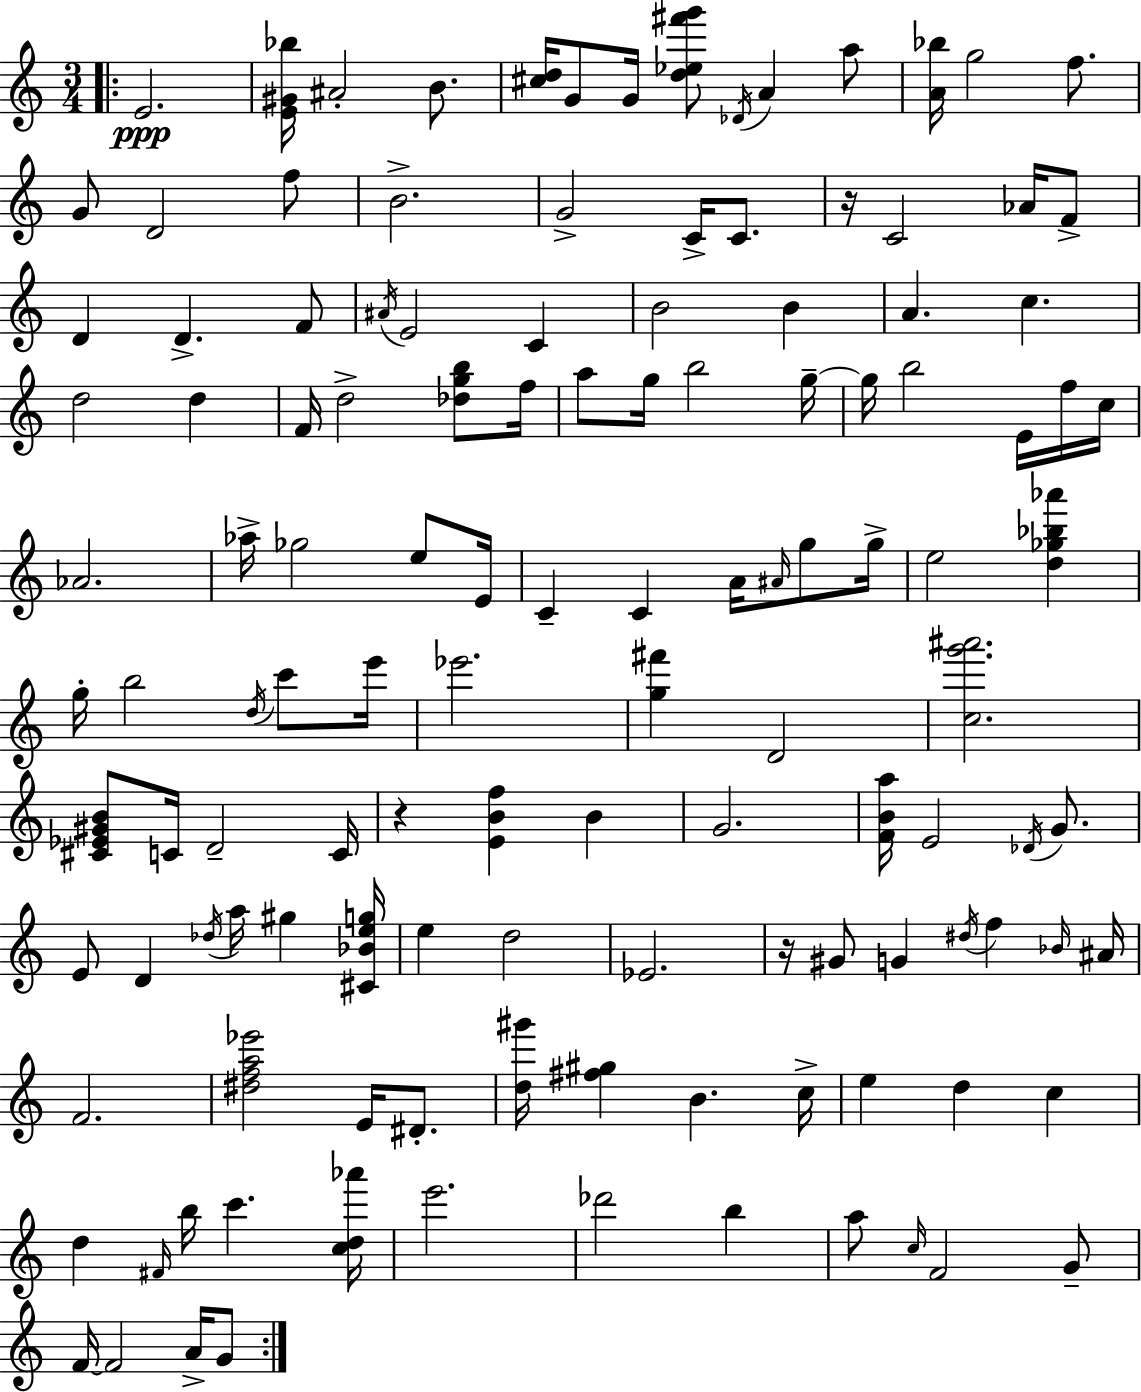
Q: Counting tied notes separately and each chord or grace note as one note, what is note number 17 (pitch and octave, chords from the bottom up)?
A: F5